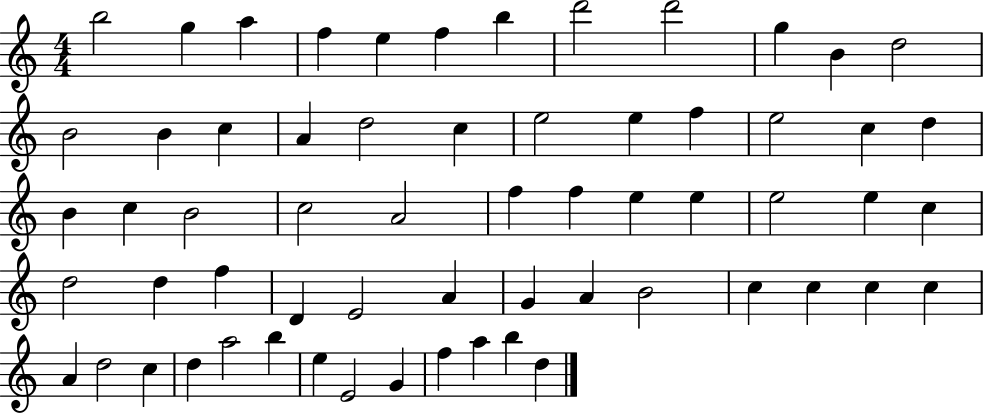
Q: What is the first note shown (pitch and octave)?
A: B5